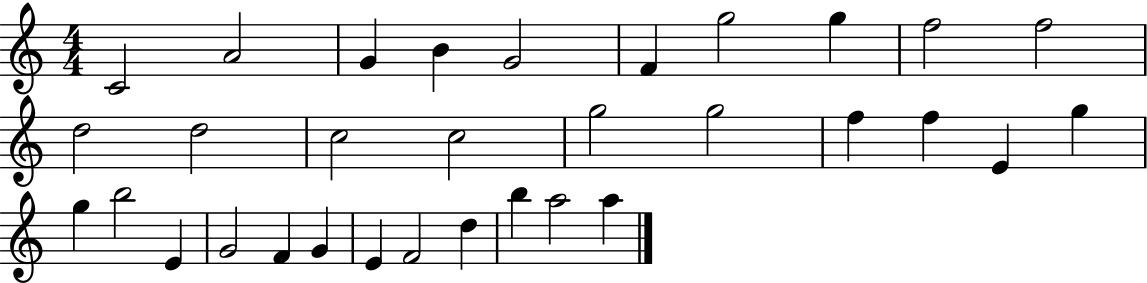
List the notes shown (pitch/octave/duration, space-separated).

C4/h A4/h G4/q B4/q G4/h F4/q G5/h G5/q F5/h F5/h D5/h D5/h C5/h C5/h G5/h G5/h F5/q F5/q E4/q G5/q G5/q B5/h E4/q G4/h F4/q G4/q E4/q F4/h D5/q B5/q A5/h A5/q